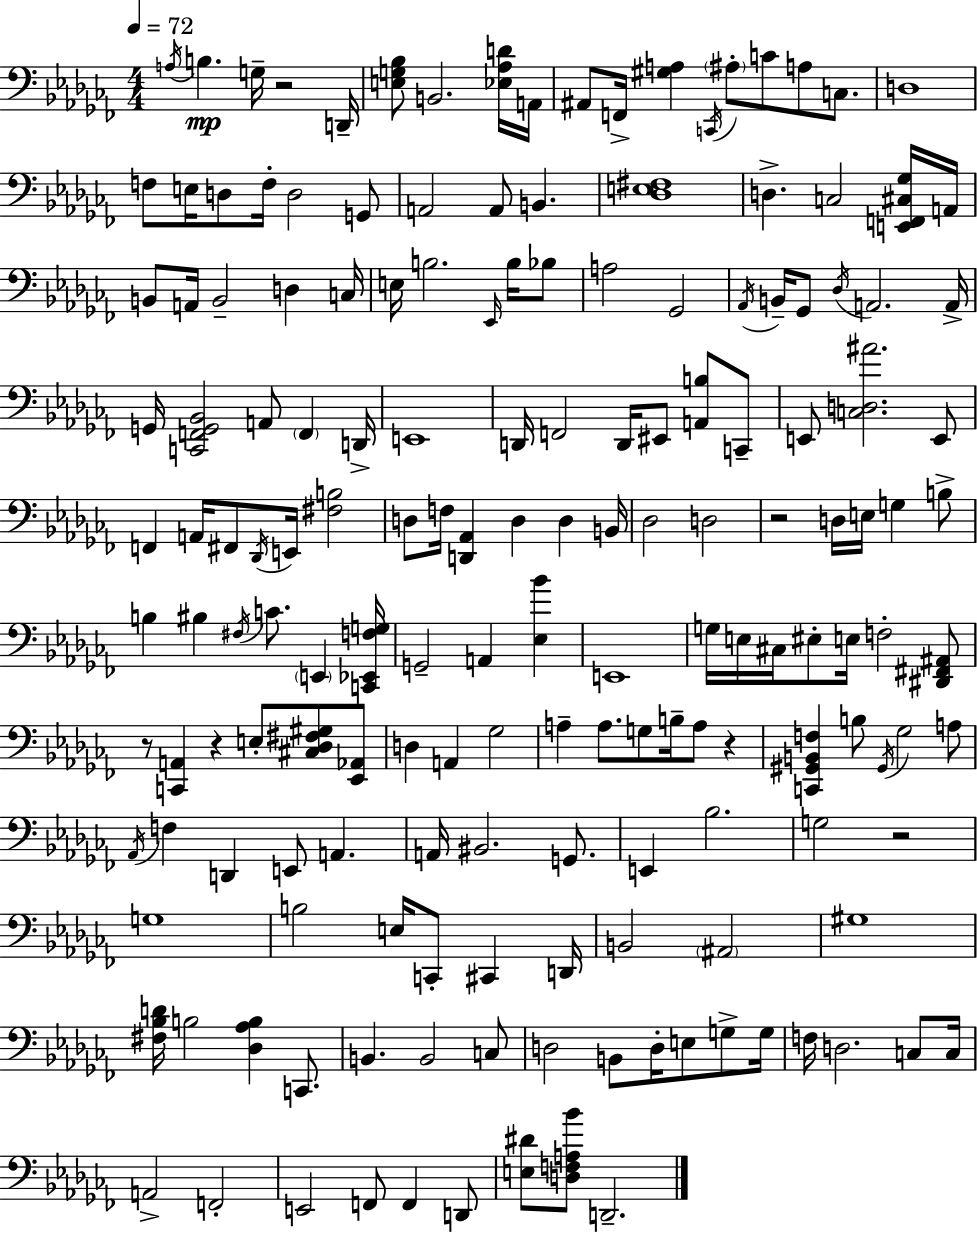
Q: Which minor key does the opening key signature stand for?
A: Ab minor